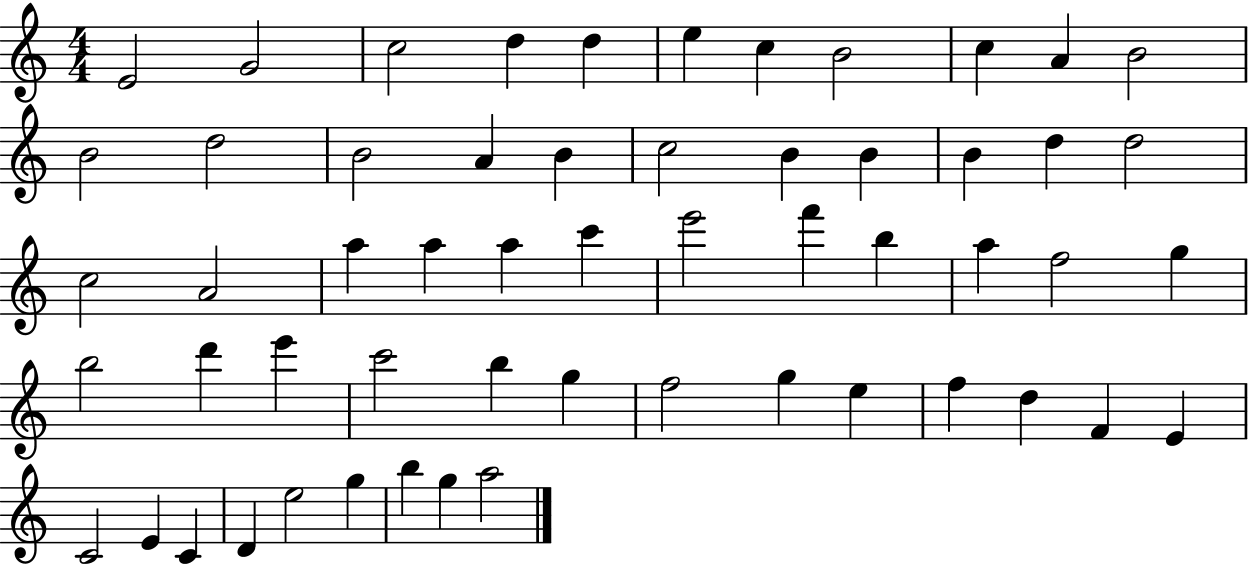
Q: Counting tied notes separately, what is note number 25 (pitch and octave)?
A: A5